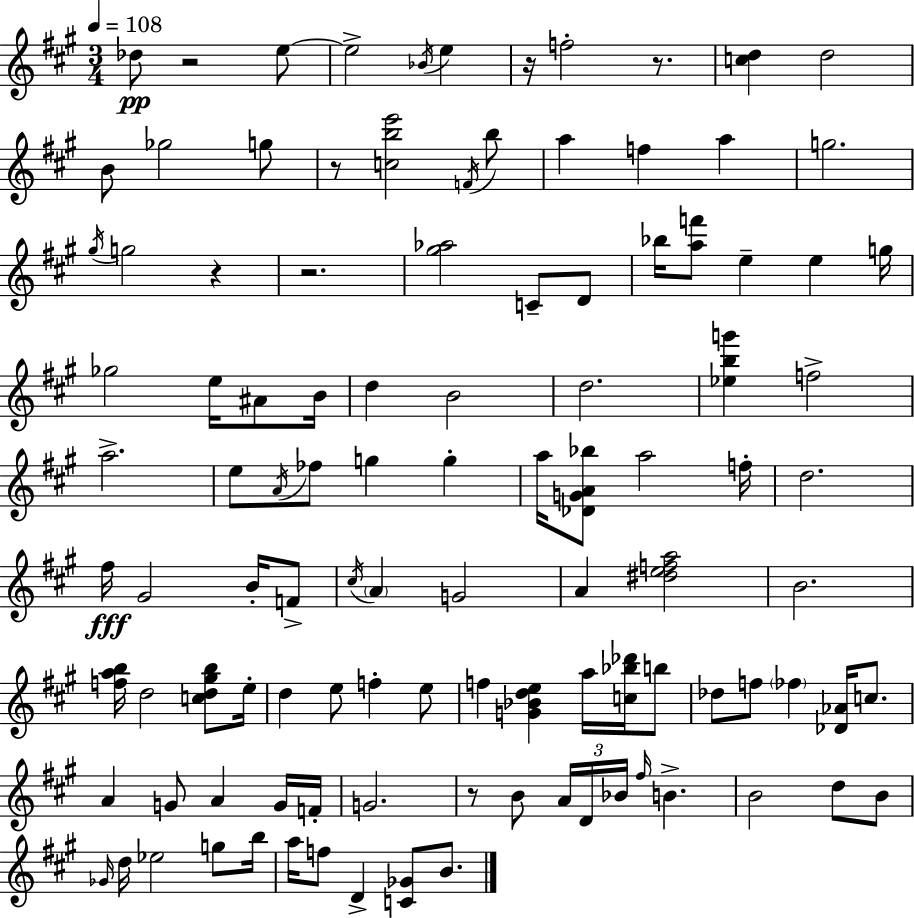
X:1
T:
M:3/4
L:1/8
Q:1/4=108
K:A
!pp!_d z4 e- | !accent!e4 {/_B/2} e2 | z/2 .=f4 z3/2 | [=cd]2 d4 |
B _g4 =g | z [=cbe']4 {/=F/2} b | a2 =f2 a2 | =g6 |
{/g/2} =g4 z2 | z6 | [g_a]4 !tenuto!=C D | _b/2 [a=f'] !tenuto!e2 e2 =g/2 |
_g4 e/2 ^A B/2 | d2 B4 | d6 | [_eb=g']2 !accent!=f4 |
!accent!a6 | e {/A/2} _f =g2 .=g2 | a/2 [_D=GA_b] a4 .=f/2 | d6 |
!fff!f/2 G4 .B/2 !accent!=F | {/c/2} A2 =G4 | A2 [^de=fa]4 | B6 |
[=fab]/2 d4 [=cdgb] .e/2 | d2 e .=f2 e | =f2 [=G_Bde]2 a/2 [=c_b_d']/2 =b | _d =f _f2 [_D_A]/2 =c3/2 |
A2 =G A2 =G/2 .=F/2 | =G6 | z B (3A/2 D/2 _B/2 {f/2} !accent!=B3 | B4 d B |
{_G/2} d/2 _e4 =g b/2 | a/2 =f !accent!D2 [=C_G] B3/2 |]